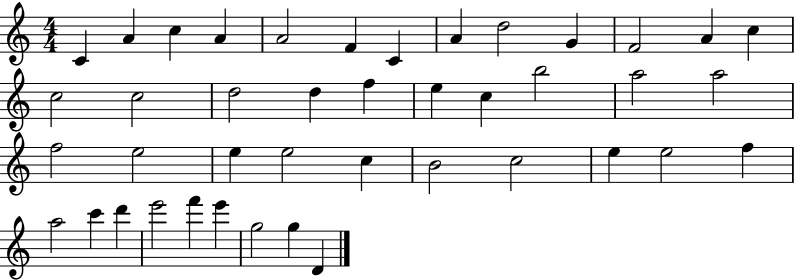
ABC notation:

X:1
T:
M:4/4
L:1/8
K:C
C2 A2 c2 A2 | A4 F2 C2 | A2 d4 G2 | F4 A2 c2 |
c4 c4 | d4 d2 f2 | e2 c2 b4 | a4 a4 |
f4 e4 | e2 e4 c2 | B4 c4 | e2 e4 f2 |
a4 c'2 d'2 | e'4 f'2 e'2 | g4 g2 D2 |]